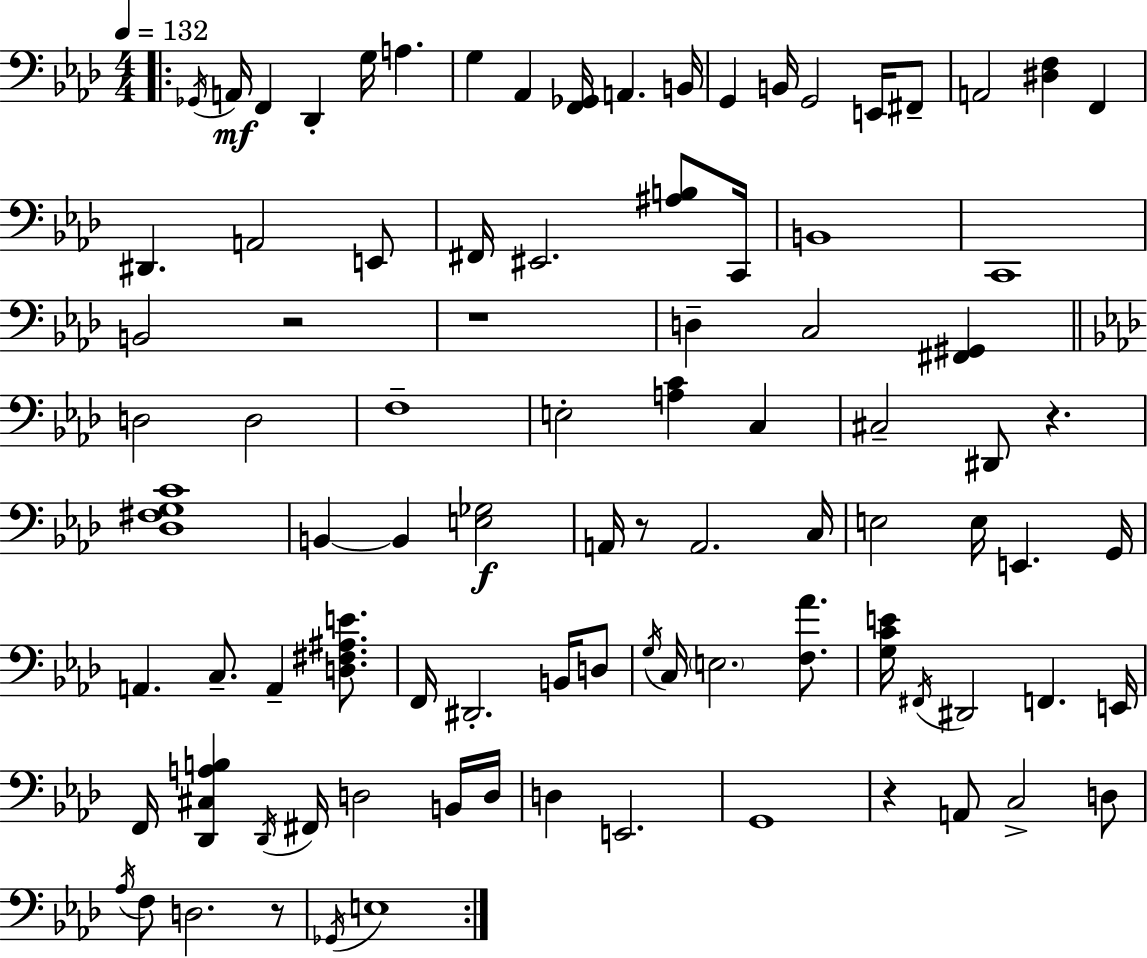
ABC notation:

X:1
T:
M:4/4
L:1/8
Q:1/4=132
K:Fm clef=bass
|: {/_G,,/2} !mf!=A,,/2 F,,2 .D,,2 =G,/2 =A,3 | G,2 A,,2 [F,,_G,,]/2 =A,,3 =B,,/2 | G,,2 =B,,/2 G,,4 =E,,/2 !tenuto!^F,, | =A,,4 [^D,F,]2 F,,2 |
^D,,3 =A,,4 =E,, | ^F,,/2 ^E,,6 [^A,=B,] C,,/2 | =B,,8 | C,,8 |
=B,,4 z4 | z8 | !tenuto!=D,2 C,4 [^F,,^G,,]2 ||
K:Ab clef=bass
=D,4 =D,4 | !tenuto!F,8 | .=E,4 [=A,C]2 C,2 | !tenuto!^C,4 ^D,, z3 |
[D,^F,G,C]8 | =B,,2- =B,,2 !f![=E,_G,]4 | =A,,/2 z =A,,6 C,/2 | =E,4 =E,/2 =E,,3 G,,/2 |
=A,,3 !tenuto!C,3/2 !tenuto!=A,,2 [=D,^F,^A,=E]3/2 | F,,/2 .^D,,6 =B,,/2 =D, | {/G,/2} C,/2 =E,6 [F,A]3/2 | [G,C=E]/2 {/^F,,/2} ^D,,4 =F,,3 =E,,/2 |
F,,/2 [D,,^C,=A,=B,]2 {/D,,/2} ^F,,/2 =D,4 =B,,/2 =D,/2 | =D,2 =E,,6 | G,,8 | z2 =A,, !accent!C,4 =D, |
{/A,/2} F, =D,6 z | {/_G,,/2} =E,8 :|